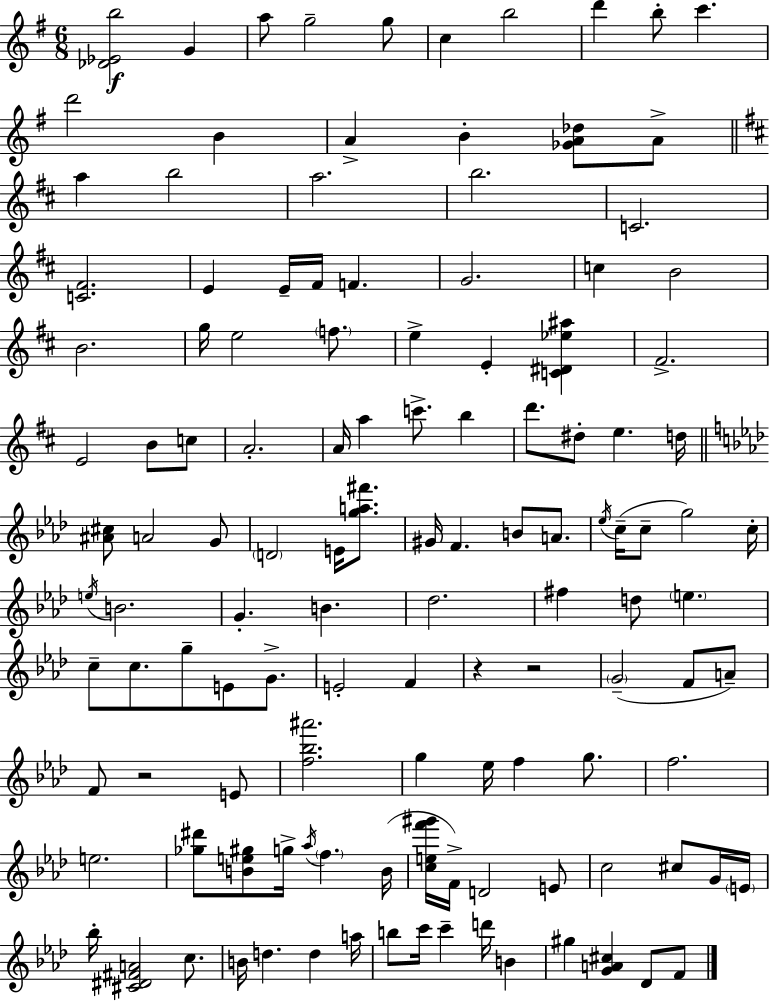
[Db4,Eb4,B5]/h G4/q A5/e G5/h G5/e C5/q B5/h D6/q B5/e C6/q. D6/h B4/q A4/q B4/q [Gb4,A4,Db5]/e A4/e A5/q B5/h A5/h. B5/h. C4/h. [C4,F#4]/h. E4/q E4/s F#4/s F4/q. G4/h. C5/q B4/h B4/h. G5/s E5/h F5/e. E5/q E4/q [C4,D#4,Eb5,A#5]/q F#4/h. E4/h B4/e C5/e A4/h. A4/s A5/q C6/e. B5/q D6/e. D#5/e E5/q. D5/s [A#4,C#5]/e A4/h G4/e D4/h E4/s [G5,A5,F#6]/e. G#4/s F4/q. B4/e A4/e. {Eb5/s} C5/s C5/e G5/h C5/s {E5/s} B4/h. G4/q. B4/q. Db5/h. F#5/q D5/e E5/q. C5/e C5/e. G5/e E4/e G4/e. E4/h F4/q R/q R/h G4/h F4/e A4/e F4/e R/h E4/e [F5,Bb5,A#6]/h. G5/q Eb5/s F5/q G5/e. F5/h. E5/h. [Gb5,D#6]/e [B4,E5,G#5]/e G5/s {Ab5/s} F5/q. B4/s [C5,E5,F6,G#6]/s F4/s D4/h E4/e C5/h C#5/e G4/s E4/s Bb5/s [C#4,D#4,F#4,A4]/h C5/e. B4/s D5/q. D5/q A5/s B5/e C6/s C6/q D6/s B4/q G#5/q [G4,A4,C#5]/q Db4/e F4/e